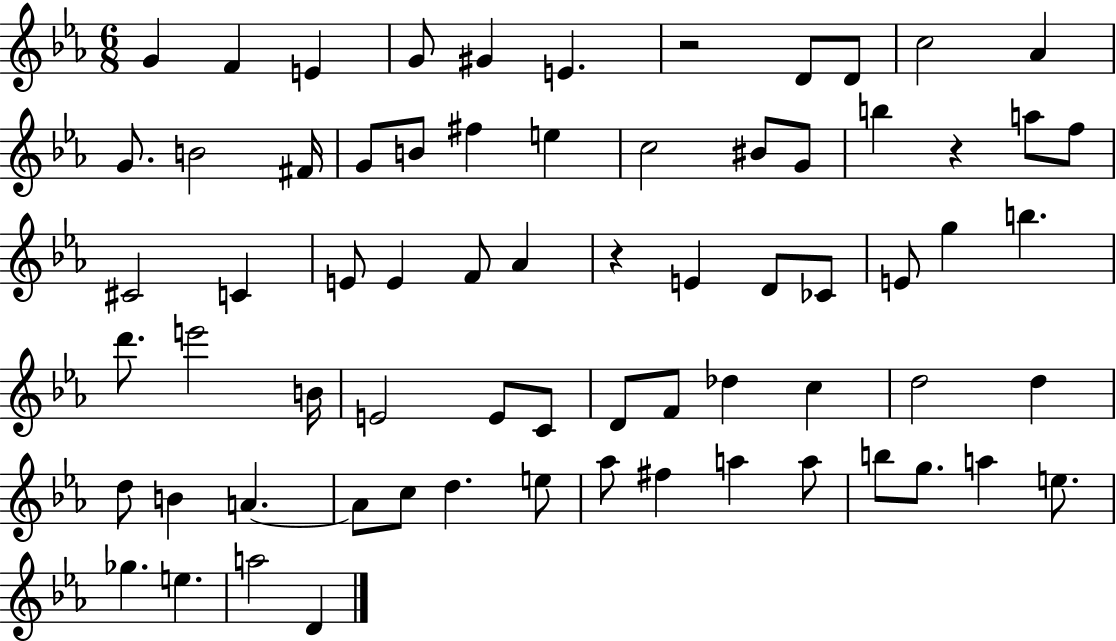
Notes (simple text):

G4/q F4/q E4/q G4/e G#4/q E4/q. R/h D4/e D4/e C5/h Ab4/q G4/e. B4/h F#4/s G4/e B4/e F#5/q E5/q C5/h B#4/e G4/e B5/q R/q A5/e F5/e C#4/h C4/q E4/e E4/q F4/e Ab4/q R/q E4/q D4/e Cb4/e E4/e G5/q B5/q. D6/e. E6/h B4/s E4/h E4/e C4/e D4/e F4/e Db5/q C5/q D5/h D5/q D5/e B4/q A4/q. A4/e C5/e D5/q. E5/e Ab5/e F#5/q A5/q A5/e B5/e G5/e. A5/q E5/e. Gb5/q. E5/q. A5/h D4/q